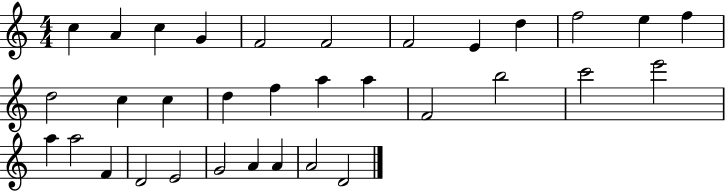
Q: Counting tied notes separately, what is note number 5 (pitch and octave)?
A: F4